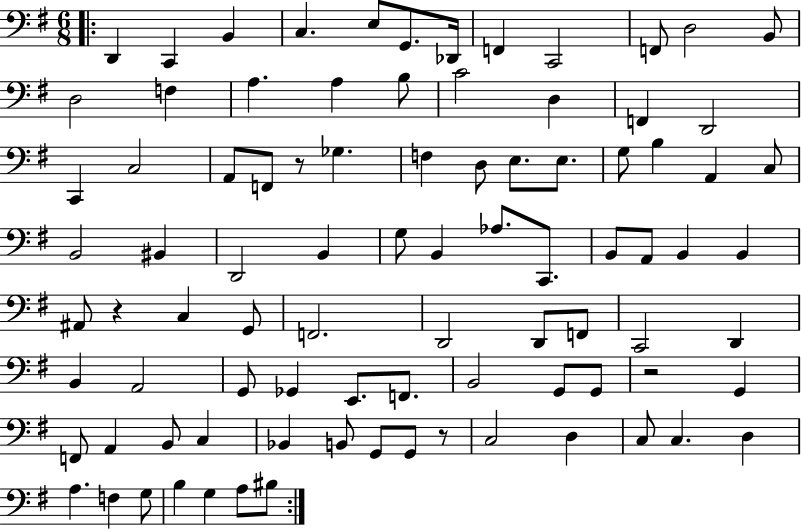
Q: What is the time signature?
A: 6/8